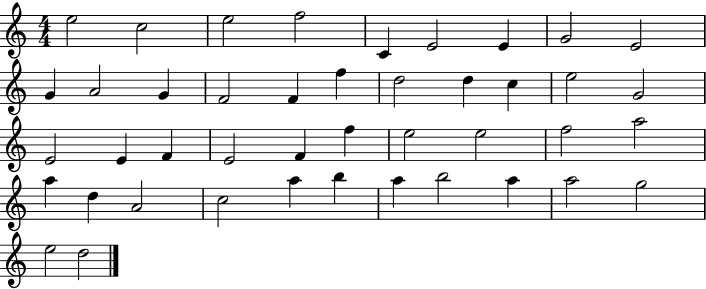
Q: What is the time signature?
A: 4/4